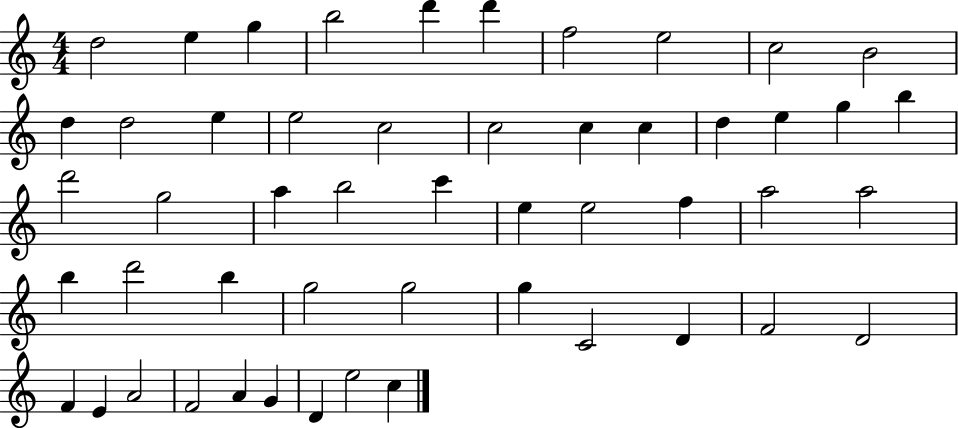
X:1
T:
M:4/4
L:1/8
K:C
d4 e2 g2 | b4 d'2 d'2 | f4 e4 | c4 B4 |
d2 d4 e2 | e4 c4 | c4 c2 c2 | d2 e2 g2 b2 |
d'4 g4 | a2 b4 c'2 | e2 e4 f2 | a4 a4 |
b2 d'4 b2 | g4 g4 | g2 C4 D2 | F4 D4 |
F2 E2 A4 | F4 A2 G2 | D2 e4 c2 |]